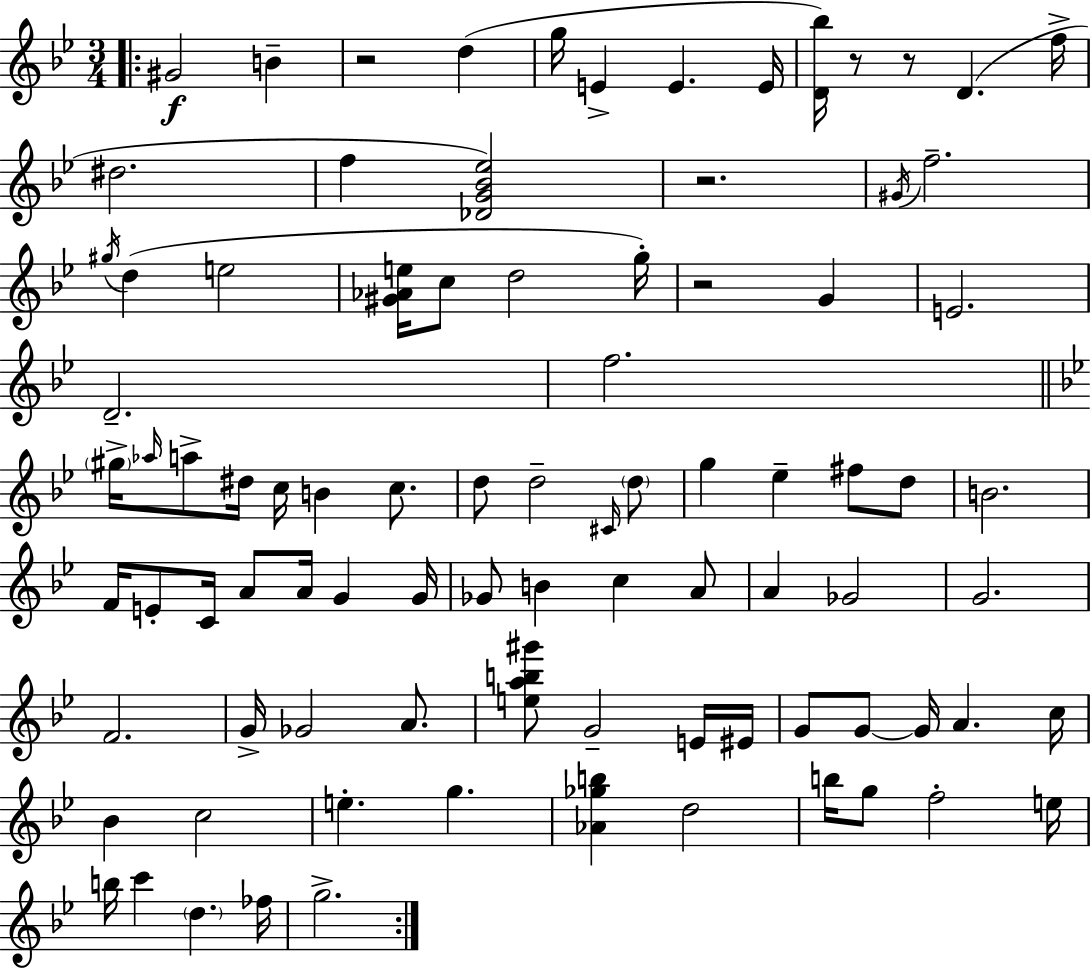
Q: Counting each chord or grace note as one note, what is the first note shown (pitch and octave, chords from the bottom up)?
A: G#4